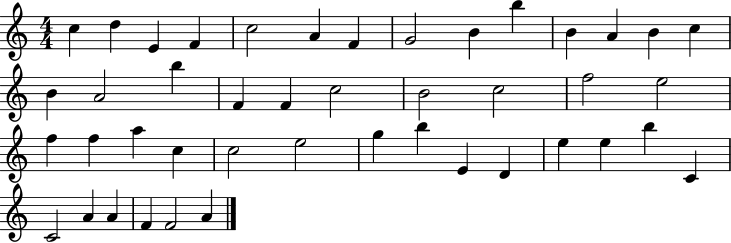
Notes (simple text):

C5/q D5/q E4/q F4/q C5/h A4/q F4/q G4/h B4/q B5/q B4/q A4/q B4/q C5/q B4/q A4/h B5/q F4/q F4/q C5/h B4/h C5/h F5/h E5/h F5/q F5/q A5/q C5/q C5/h E5/h G5/q B5/q E4/q D4/q E5/q E5/q B5/q C4/q C4/h A4/q A4/q F4/q F4/h A4/q